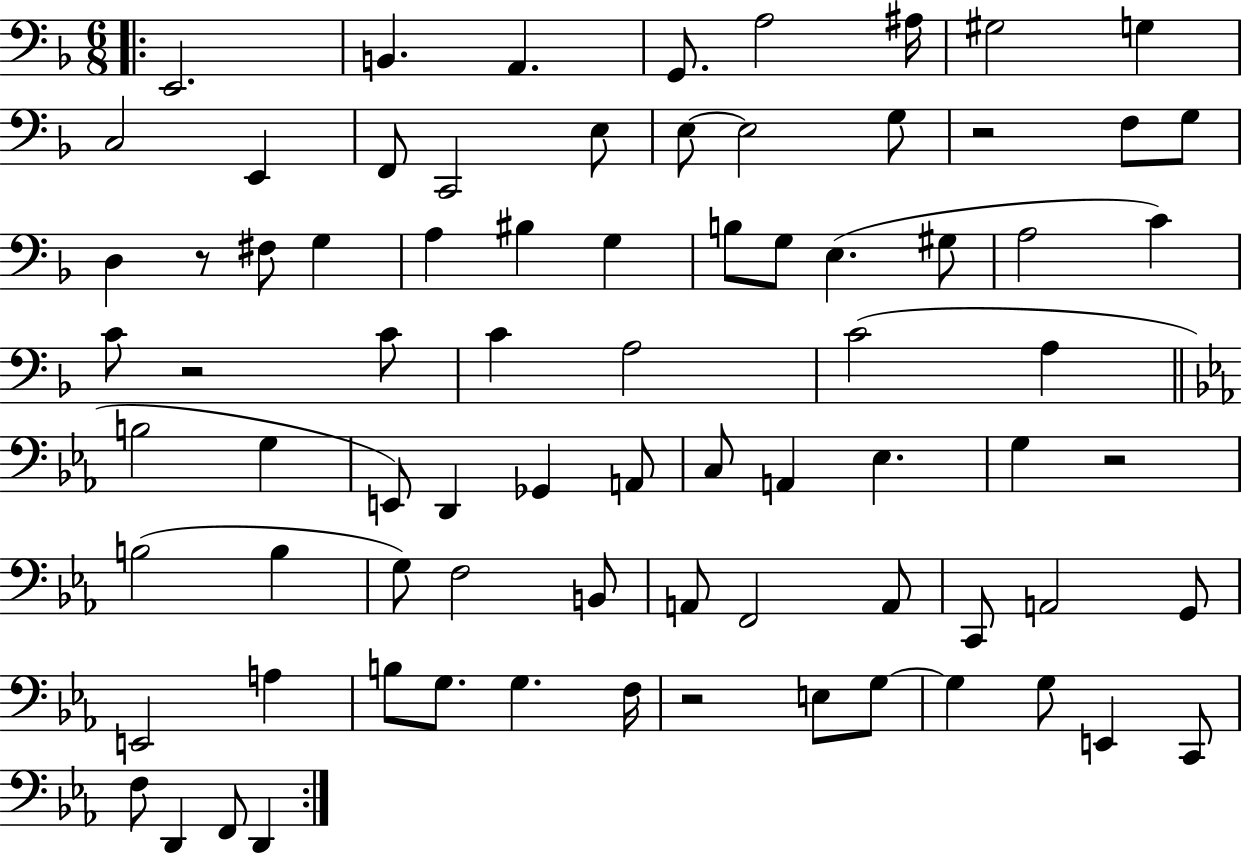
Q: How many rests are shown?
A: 5